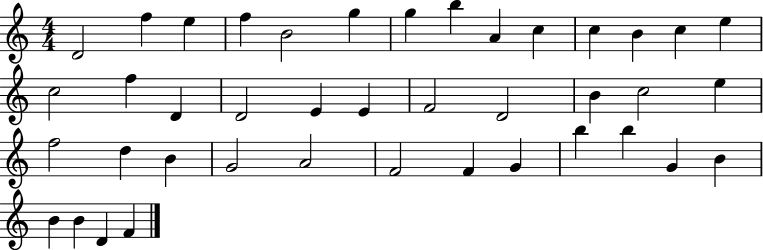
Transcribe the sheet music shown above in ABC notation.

X:1
T:
M:4/4
L:1/8
K:C
D4 f2 e2 | f2 B4 g2 | g2 b2 A2 c2 | c2 B2 c2 e2 |
c4 f2 D2 | D4 E2 E2 | F4 D4 | B2 c4 e2 |
f4 d2 B2 | G4 A4 | F4 F2 G2 | b2 b2 G2 B2 |
B2 B2 D2 F2 |]